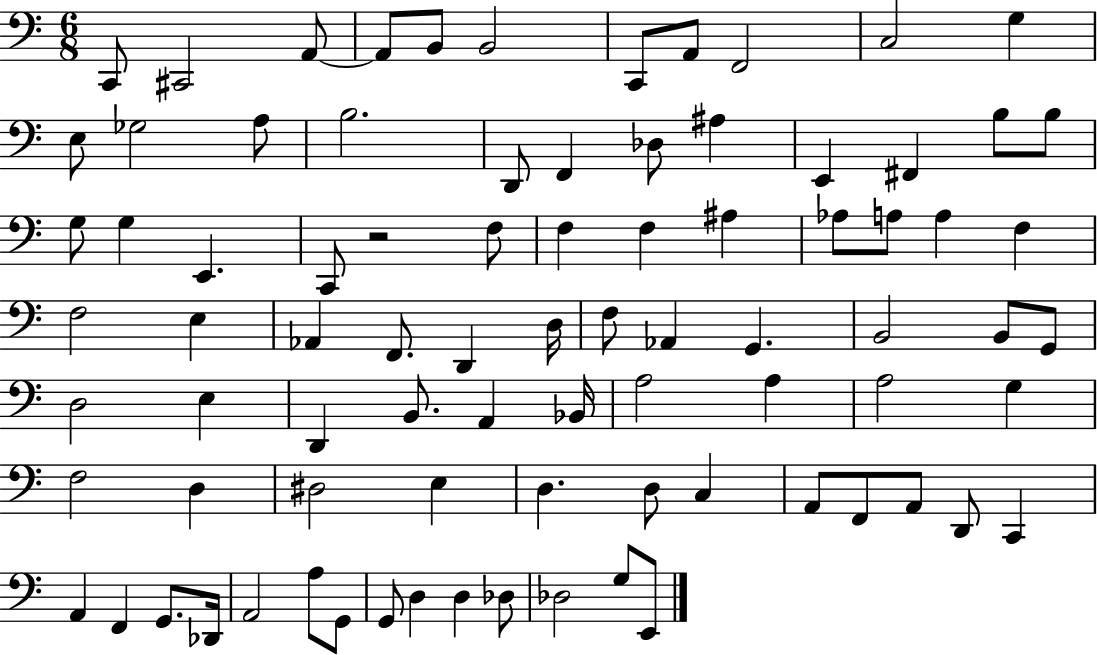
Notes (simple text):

C2/e C#2/h A2/e A2/e B2/e B2/h C2/e A2/e F2/h C3/h G3/q E3/e Gb3/h A3/e B3/h. D2/e F2/q Db3/e A#3/q E2/q F#2/q B3/e B3/e G3/e G3/q E2/q. C2/e R/h F3/e F3/q F3/q A#3/q Ab3/e A3/e A3/q F3/q F3/h E3/q Ab2/q F2/e. D2/q D3/s F3/e Ab2/q G2/q. B2/h B2/e G2/e D3/h E3/q D2/q B2/e. A2/q Bb2/s A3/h A3/q A3/h G3/q F3/h D3/q D#3/h E3/q D3/q. D3/e C3/q A2/e F2/e A2/e D2/e C2/q A2/q F2/q G2/e. Db2/s A2/h A3/e G2/e G2/e D3/q D3/q Db3/e Db3/h G3/e E2/e